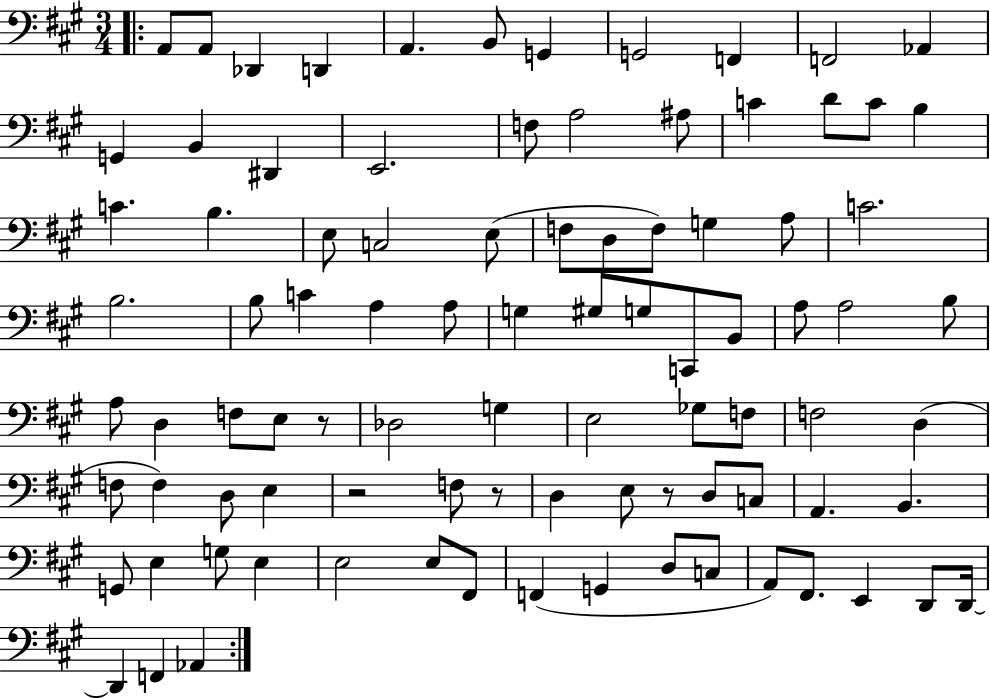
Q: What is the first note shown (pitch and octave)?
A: A2